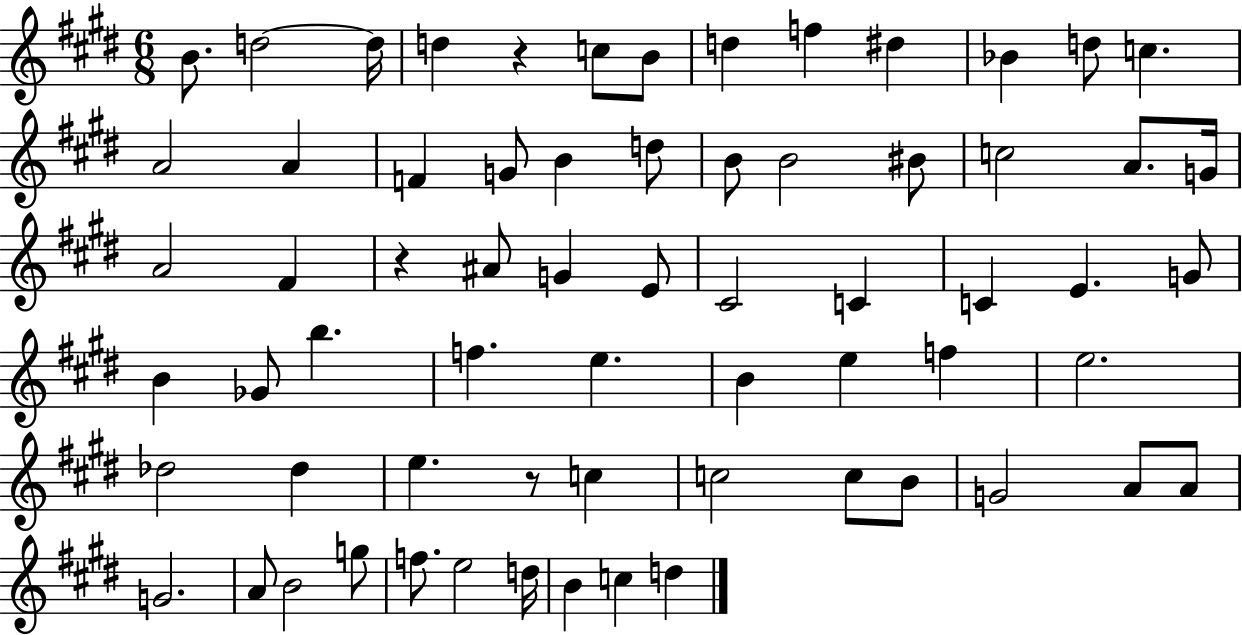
X:1
T:
M:6/8
L:1/8
K:E
B3/2 =d4- =d/2 | =d2 z2 =c B | =d2 =f2 ^d2 | _B2 =d =c3 |
A4 A2 | =F2 =G B2 =d | B B4 ^B | =c4 A3/2 =G/2 |
A4 F2 | z2 ^A =G2 E | C4 =C2 | =C2 E3 =G |
B2 _G b3 | =f3 e3 | B2 e2 =f2 | e6 |
_d4 _d2 | e3 z =c2 | =c4 =c B | =G4 A A |
=G6 | A B4 =g | =f3/2 e4 =d/2 | B2 =c2 =d2 |]